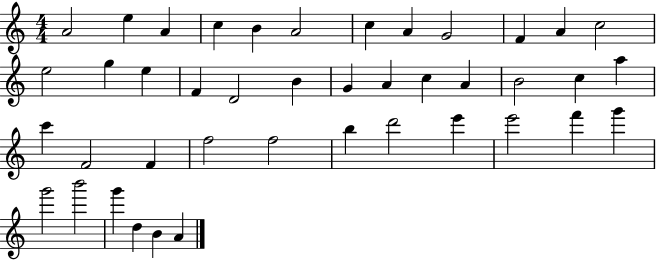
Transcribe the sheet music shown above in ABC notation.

X:1
T:
M:4/4
L:1/8
K:C
A4 e2 A2 | c2 B2 A4 | c2 A2 G4 | F2 A2 c4 |
e4 g2 e2 | F2 D4 B2 | G2 A2 c2 A2 | B4 c2 a2 |
c'2 F4 F2 | f4 f4 | b2 d'4 e'2 | e'4 f'2 g'2 |
g'4 b'4 | g'2 d2 B2 A2 |]